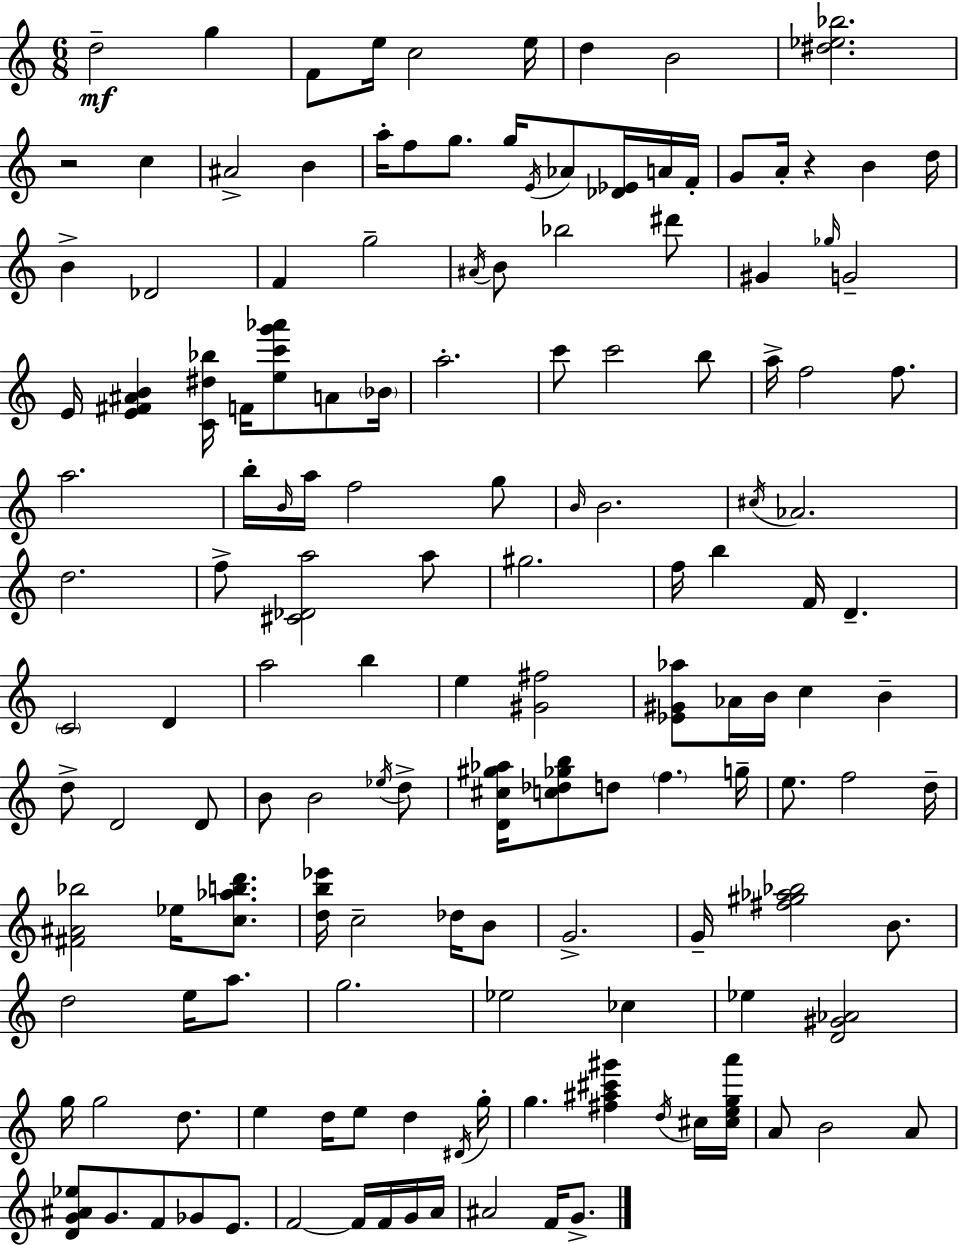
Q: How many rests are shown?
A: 2